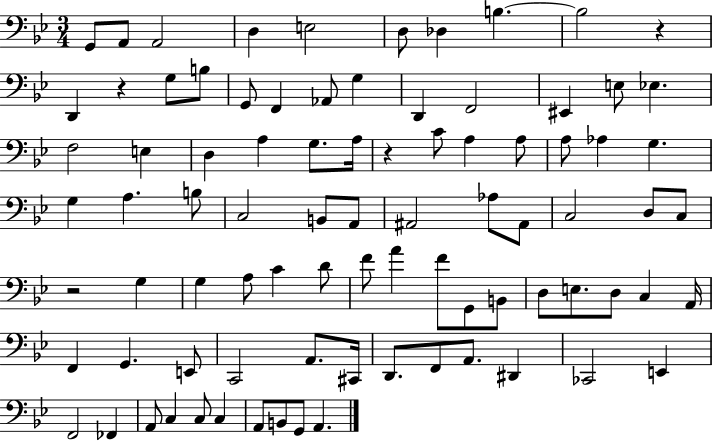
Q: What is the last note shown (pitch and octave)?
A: A2